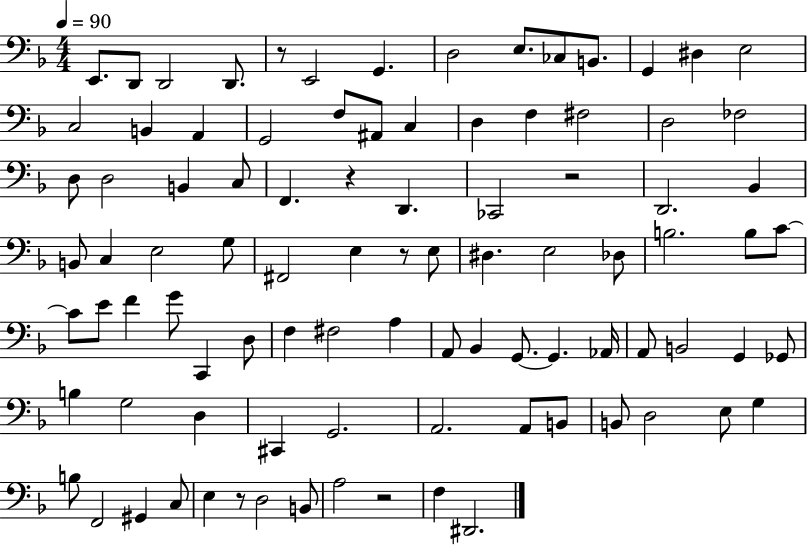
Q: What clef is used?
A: bass